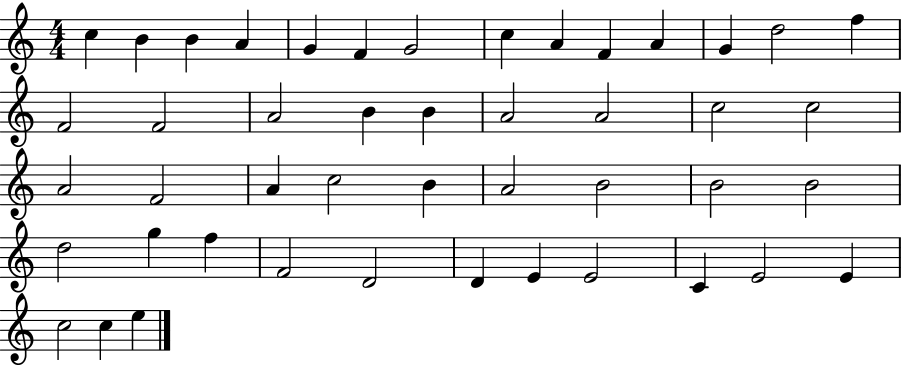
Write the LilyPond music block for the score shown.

{
  \clef treble
  \numericTimeSignature
  \time 4/4
  \key c \major
  c''4 b'4 b'4 a'4 | g'4 f'4 g'2 | c''4 a'4 f'4 a'4 | g'4 d''2 f''4 | \break f'2 f'2 | a'2 b'4 b'4 | a'2 a'2 | c''2 c''2 | \break a'2 f'2 | a'4 c''2 b'4 | a'2 b'2 | b'2 b'2 | \break d''2 g''4 f''4 | f'2 d'2 | d'4 e'4 e'2 | c'4 e'2 e'4 | \break c''2 c''4 e''4 | \bar "|."
}